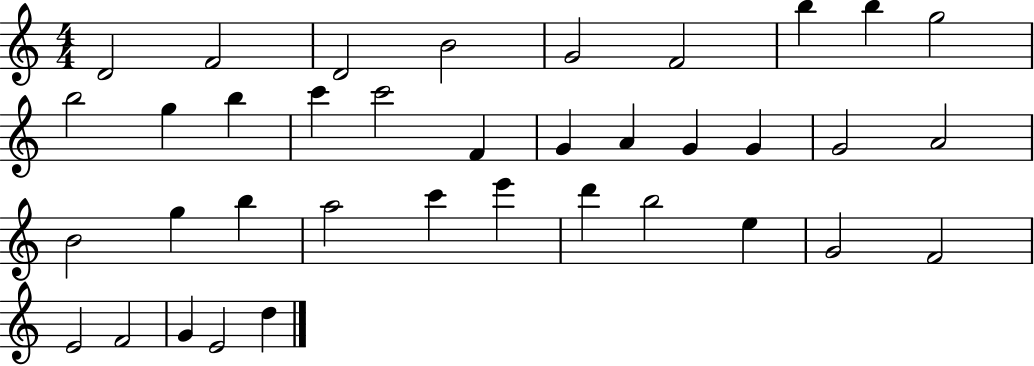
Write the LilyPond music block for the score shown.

{
  \clef treble
  \numericTimeSignature
  \time 4/4
  \key c \major
  d'2 f'2 | d'2 b'2 | g'2 f'2 | b''4 b''4 g''2 | \break b''2 g''4 b''4 | c'''4 c'''2 f'4 | g'4 a'4 g'4 g'4 | g'2 a'2 | \break b'2 g''4 b''4 | a''2 c'''4 e'''4 | d'''4 b''2 e''4 | g'2 f'2 | \break e'2 f'2 | g'4 e'2 d''4 | \bar "|."
}